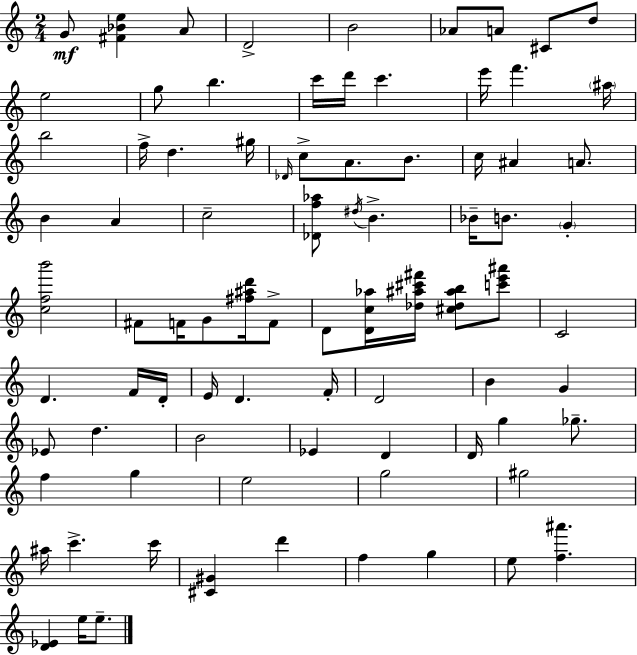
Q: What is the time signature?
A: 2/4